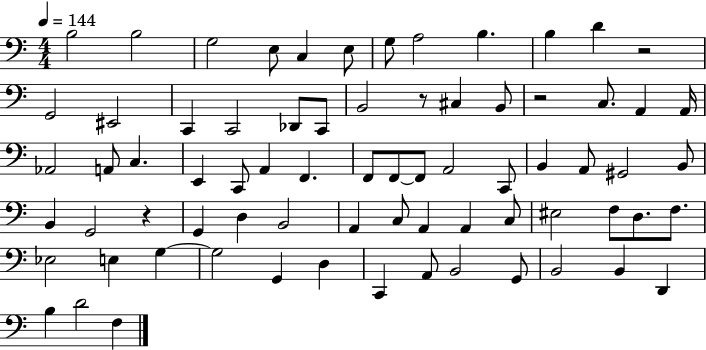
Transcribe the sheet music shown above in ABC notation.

X:1
T:
M:4/4
L:1/8
Q:1/4=144
K:C clef=bass
B,4 B,4 | G,4 E, C,2 E, | G, A,4 B,3 | B,2 D2 z4 |
G,,4 ^E,,4 | C,,2 C,,4 _D,, C,, | B,,4 z ^C,2 B,, | z4 C,3/2 A,,2 A,,/2 |
_A,,4 =A,, C,3 | E,,2 C,, A,,2 F,,3 | F,, F,,- F,, A,,4 C,, | B,,2 A,, ^G,,4 B,, |
B,,2 G,,4 z2 | G,,2 D,2 B,,4 | A,,2 C, A,,2 A,,2 C, | ^E,4 F, D,3/2 F,3/2 |
_E,4 =E,2 G,2- | G,4 G,,2 D,2 | C,,2 A,, B,,4 G,, | B,,4 B,,2 D,,2 |
B,2 D4 F,2 |]